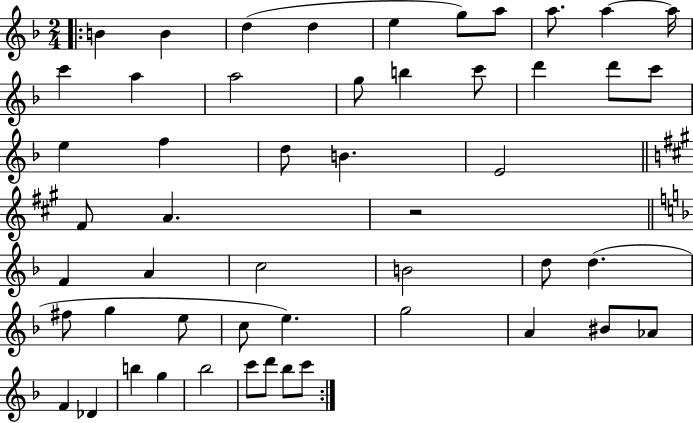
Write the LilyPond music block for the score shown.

{
  \clef treble
  \numericTimeSignature
  \time 2/4
  \key f \major
  \repeat volta 2 { \bar ".|:" b'4 b'4 | d''4( d''4 | e''4 g''8) a''8 | a''8. a''4~ a''16 | \break c'''4 a''4 | a''2 | g''8 b''4 c'''8 | d'''4 d'''8 c'''8 | \break e''4 f''4 | d''8 b'4. | e'2 | \bar "||" \break \key a \major fis'8 a'4. | r2 | \bar "||" \break \key d \minor f'4 a'4 | c''2 | b'2 | d''8 d''4.( | \break fis''8 g''4 e''8 | c''8 e''4.) | g''2 | a'4 bis'8 aes'8 | \break f'4 des'4 | b''4 g''4 | bes''2 | c'''8 d'''8 bes''8 c'''8 | \break }
}